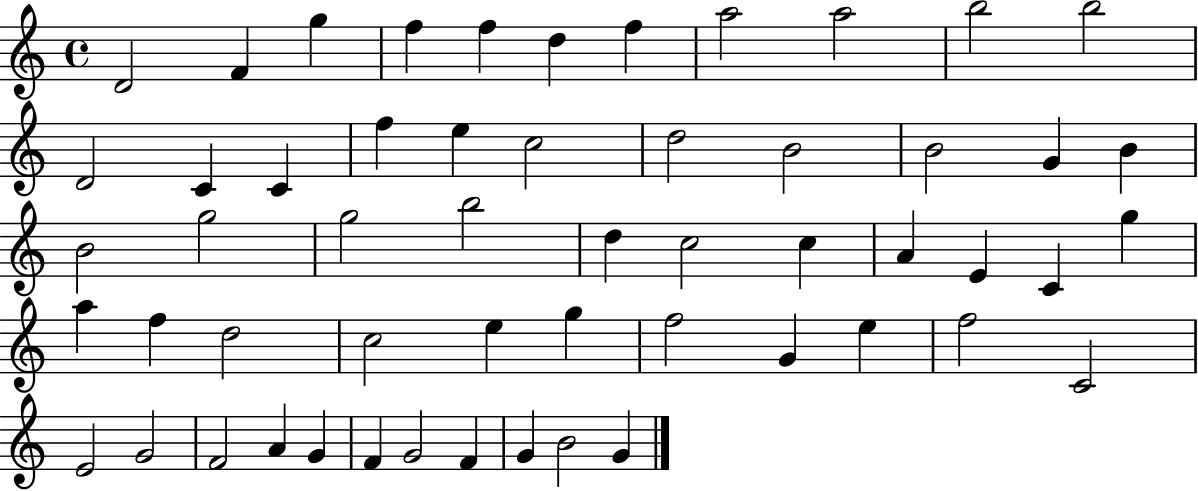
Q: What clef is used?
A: treble